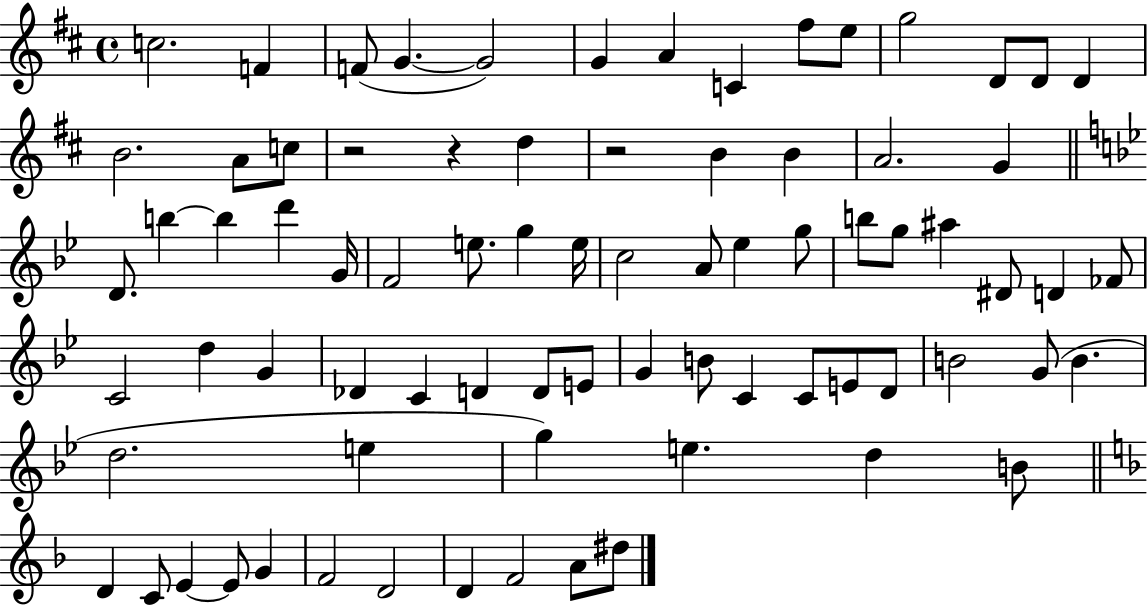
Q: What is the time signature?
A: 4/4